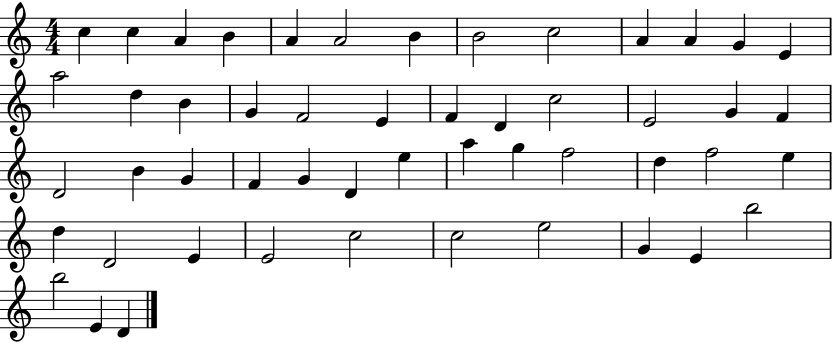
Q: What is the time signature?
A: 4/4